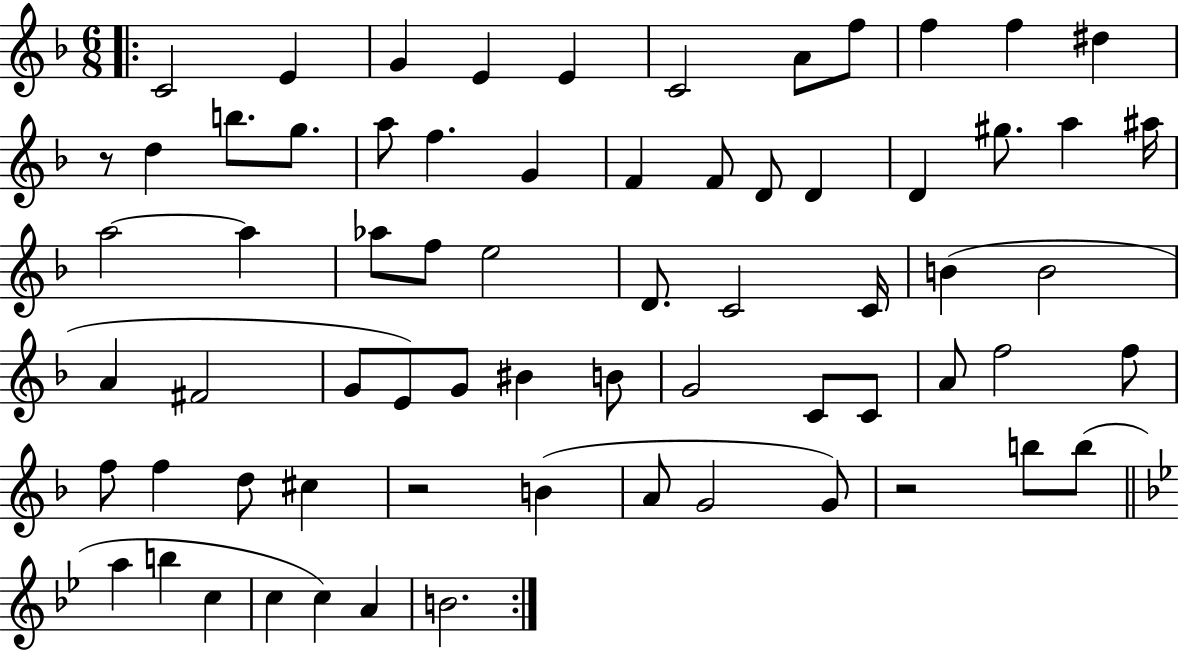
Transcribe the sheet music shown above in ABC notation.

X:1
T:
M:6/8
L:1/8
K:F
|: C4 E2 | G2 E2 E2 | C4 A f | f2 f2 ^d2 |
z d2 =b3/2 g3/2 | a f3 G2 | F2 F D D2 | D2 ^g3/2 a2 ^a/2 |
a4- a2 | _a f e4 | D3/2 C4 C/2 | (=B2 =B4 |
A2 ^F4 | G E) G ^B2 =B | G4 C C | A f4 f |
f f2 d ^c2 | z4 (=B2 | A G4 G) | z4 =b (=b ||
K:Bb
a2 =b2 c2 | c2 c2) A2 | =B6 :|